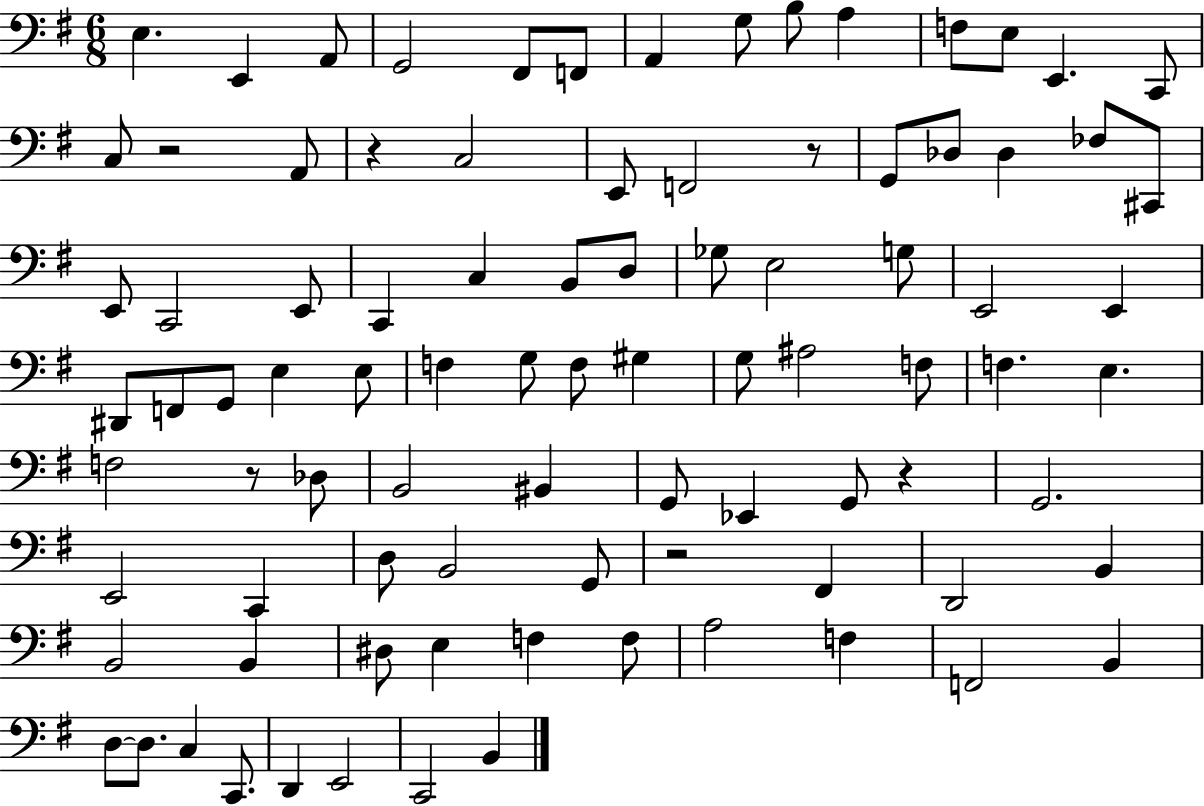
X:1
T:
M:6/8
L:1/8
K:G clef=bass
E,3 E,,2 A,, | G,,4 F,, =F,, | A,,2 G, B, A,2 | =F, E, E,,3 C,, |
C, z4 A,, | z2 C,4 | E,, =F,,4 z | G,, _D, _D,2 _F, ^C,, |
E,, C,,4 E,, | C,,2 C,2 B,, D, | _G, E,4 =G, | E,,4 E,,2 |
^D,, =F,, G,, E,2 E, | =F,2 G, =F, ^G,2 | G, ^A,4 =F, | =F,3 E,3 |
=F,4 z _D, | B,,4 ^B,,2 | G,, _E,,2 G,, z2 | G,,6 |
E,,4 C,,2 | D, B,,4 G,, | z4 F,,2 | D,,4 B,,2 |
B,,4 B,,2 | ^D, E,2 =F,2 =F, | A,4 =F,2 | =F,,4 B,,2 |
D,- D,3/2 C,2 C,,3/2 | D,,2 E,,4 | C,,4 B,,2 |]